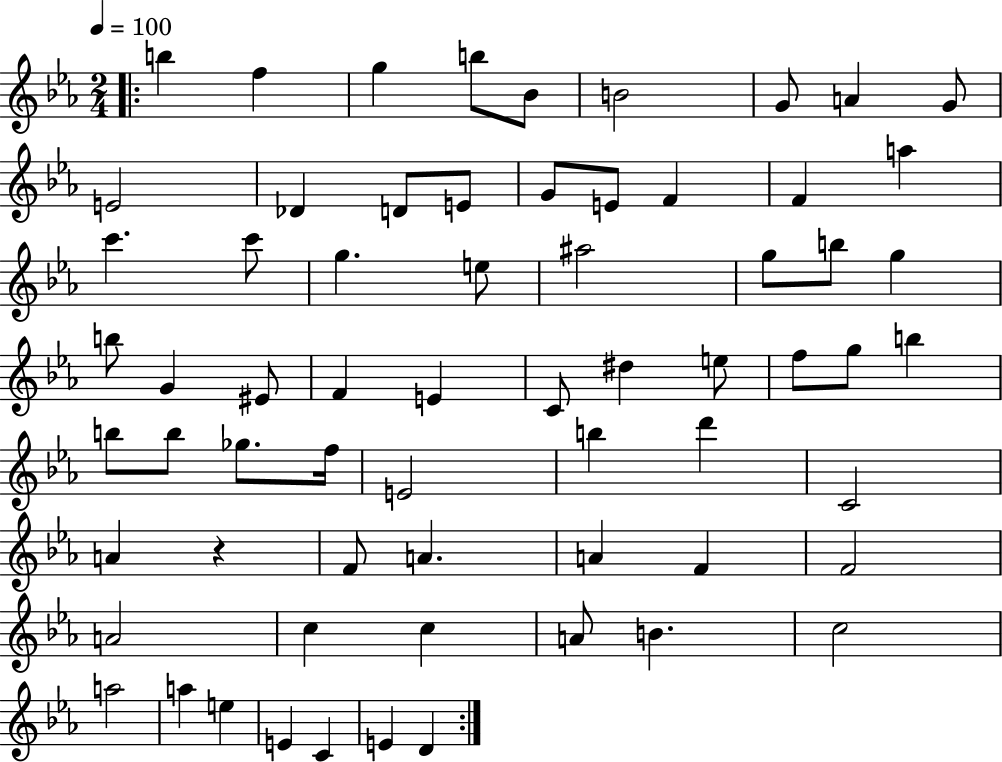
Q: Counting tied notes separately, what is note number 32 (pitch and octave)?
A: C4